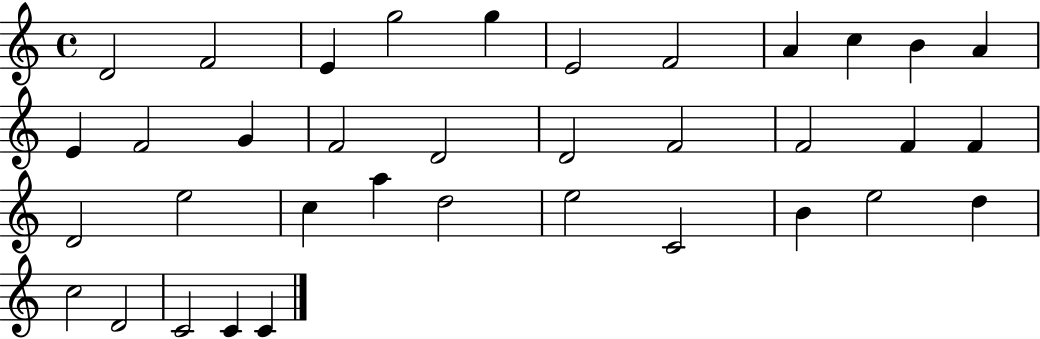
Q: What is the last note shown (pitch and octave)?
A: C4